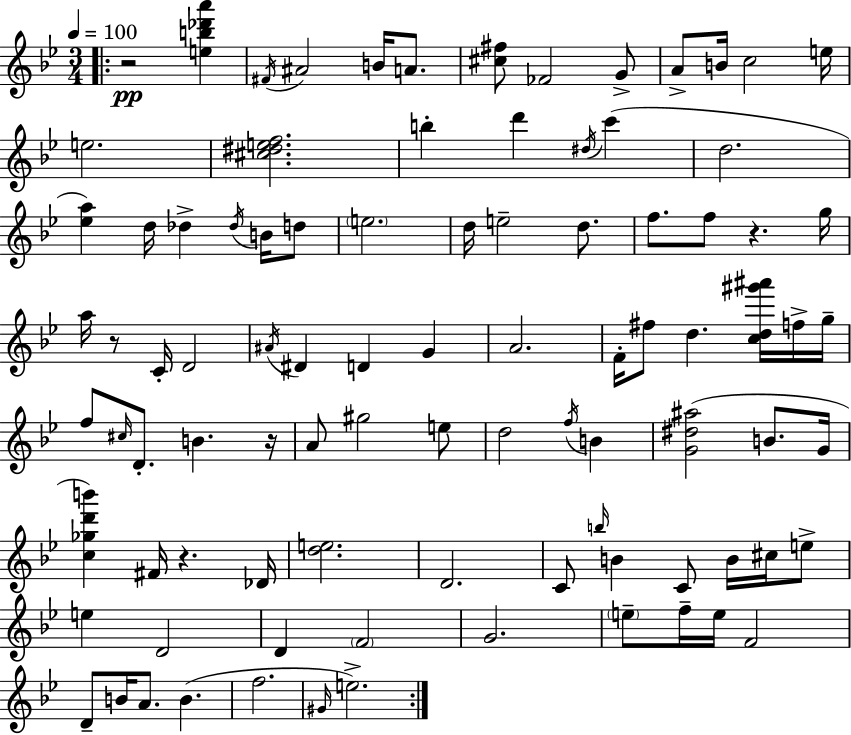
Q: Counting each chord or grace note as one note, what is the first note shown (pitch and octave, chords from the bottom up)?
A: [E5,B5,Db6,A6]